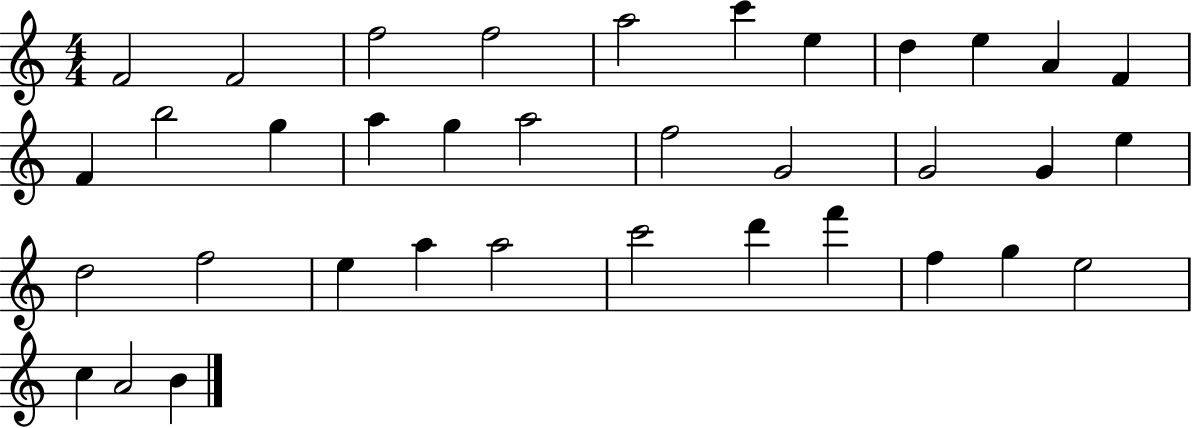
X:1
T:
M:4/4
L:1/8
K:C
F4 F4 | f4 f4 | a4 c'2 e2 | d2 e2 A2 F2 |
F2 b4 g2 | a2 g2 a4 | f4 G4 | G4 G2 e2 |
d4 f4 | e2 a2 a4 | c'4 d'2 f'2 | f2 g2 e4 |
c2 A4 B2 |]